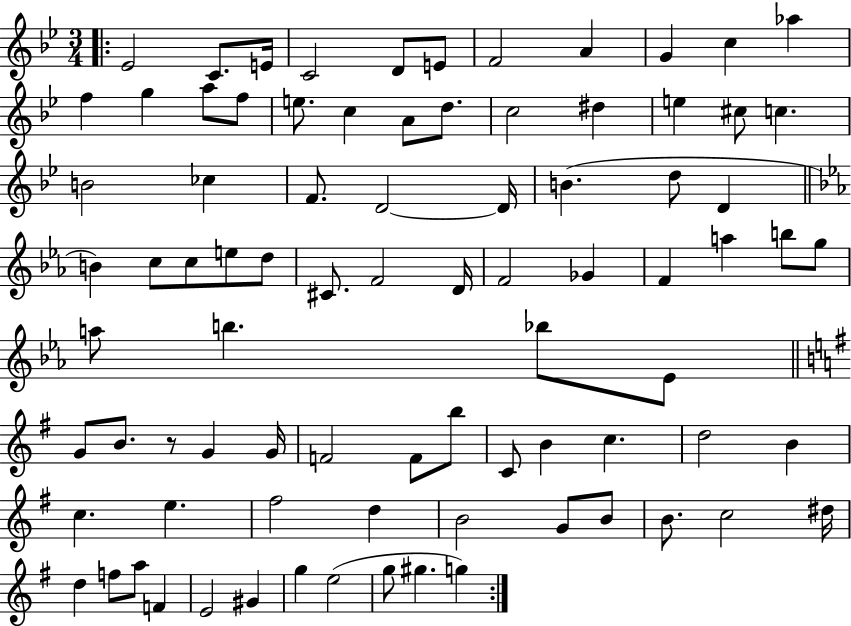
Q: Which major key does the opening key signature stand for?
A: Bb major